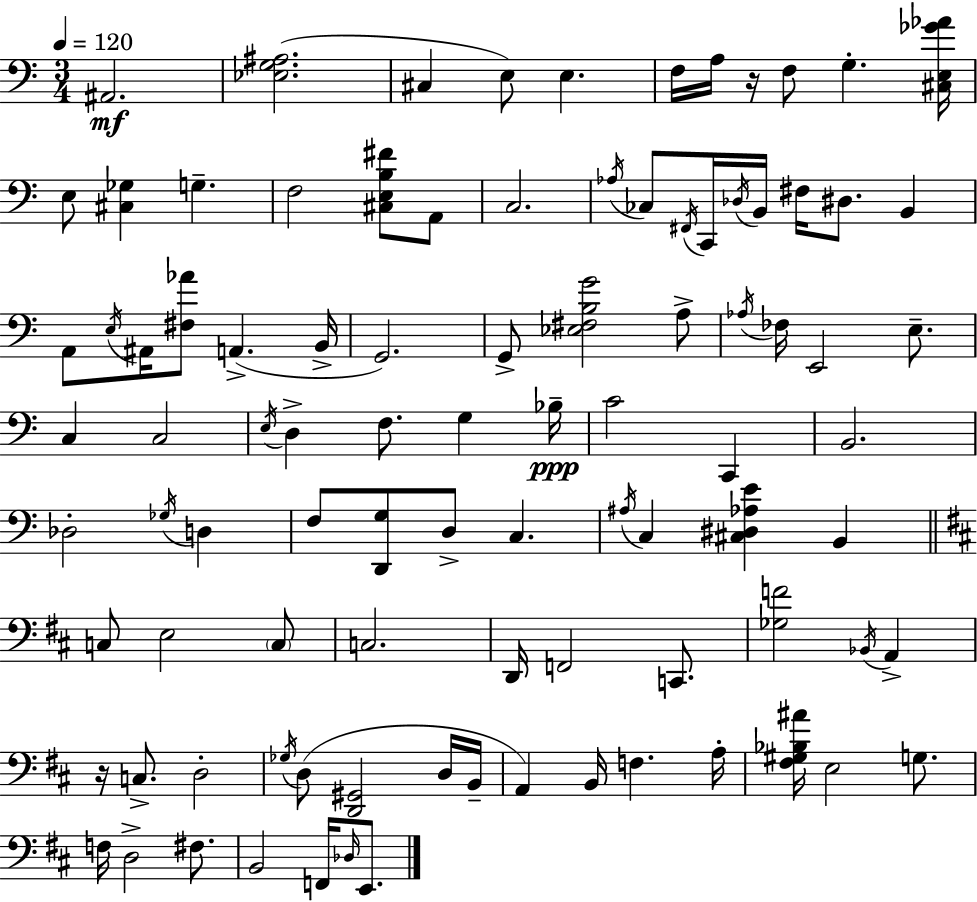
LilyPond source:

{
  \clef bass
  \numericTimeSignature
  \time 3/4
  \key a \minor
  \tempo 4 = 120
  ais,2.\mf | <ees g ais>2.( | cis4 e8) e4. | f16 a16 r16 f8 g4.-. <cis e ges' aes'>16 | \break e8 <cis ges>4 g4.-- | f2 <cis e b fis'>8 a,8 | c2. | \acciaccatura { aes16 } ces8 \acciaccatura { fis,16 } c,16 \acciaccatura { des16 } b,16 fis16 dis8. b,4 | \break a,8 \acciaccatura { e16 } ais,16 <fis aes'>8 a,4.->( b,16-> | g,2.) | g,8-> <ees fis b g'>2 a8-> | \acciaccatura { aes16 } fes16 e,2 e8.-- | \break c4 c2 | \acciaccatura { e16 } d4-> f8. g4 bes16--\ppp | c'2 c,4 | b,2. | \break des2-. \acciaccatura { ges16 } d4 | f8 <d, g>8 d8-> c4. | \acciaccatura { ais16 } c4 <cis dis aes e'>4 b,4 | \bar "||" \break \key d \major c8 e2 \parenthesize c8 | c2. | d,16 f,2 c,8. | <ges f'>2 \acciaccatura { bes,16 } a,4-> | \break r16 c8.-> d2-. | \acciaccatura { ges16 }( d8 <d, gis,>2 d16 b,16-- | a,4) b,16 f4. a16-. | <fis gis bes ais'>16 e2 g8. | \break f16 d2-> fis8. | b,2 f,16 \grace { des16 } e,8. | \bar "|."
}